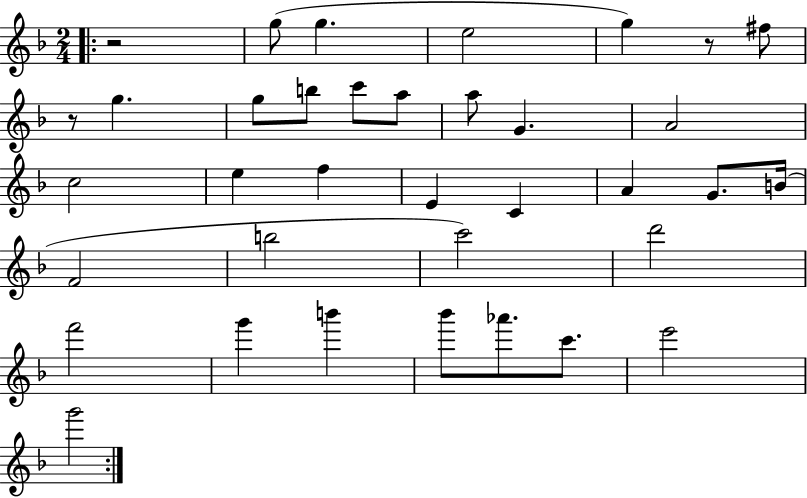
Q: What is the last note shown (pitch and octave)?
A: G6